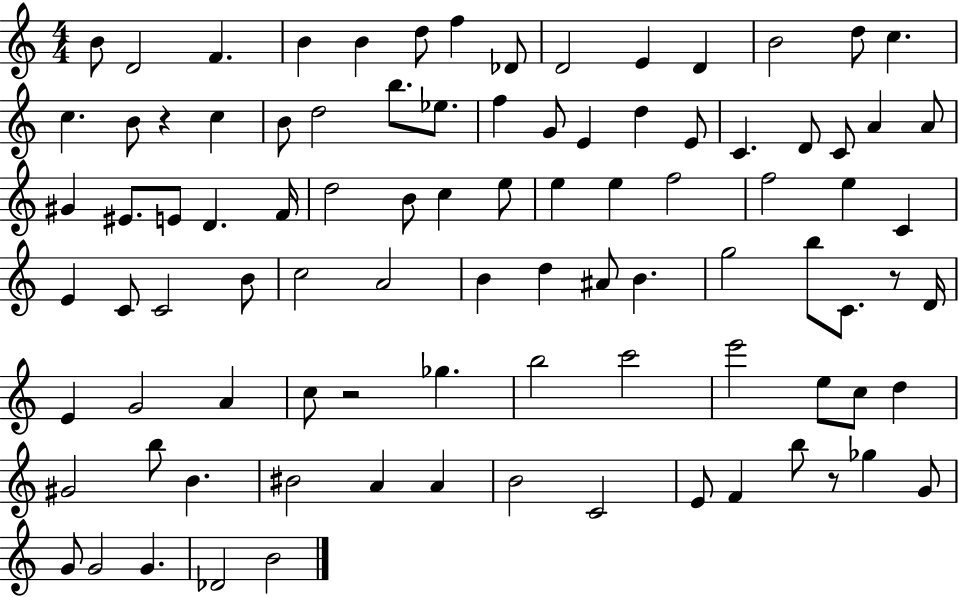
B4/e D4/h F4/q. B4/q B4/q D5/e F5/q Db4/e D4/h E4/q D4/q B4/h D5/e C5/q. C5/q. B4/e R/q C5/q B4/e D5/h B5/e. Eb5/e. F5/q G4/e E4/q D5/q E4/e C4/q. D4/e C4/e A4/q A4/e G#4/q E#4/e. E4/e D4/q. F4/s D5/h B4/e C5/q E5/e E5/q E5/q F5/h F5/h E5/q C4/q E4/q C4/e C4/h B4/e C5/h A4/h B4/q D5/q A#4/e B4/q. G5/h B5/e C4/e. R/e D4/s E4/q G4/h A4/q C5/e R/h Gb5/q. B5/h C6/h E6/h E5/e C5/e D5/q G#4/h B5/e B4/q. B#4/h A4/q A4/q B4/h C4/h E4/e F4/q B5/e R/e Gb5/q G4/e G4/e G4/h G4/q. Db4/h B4/h